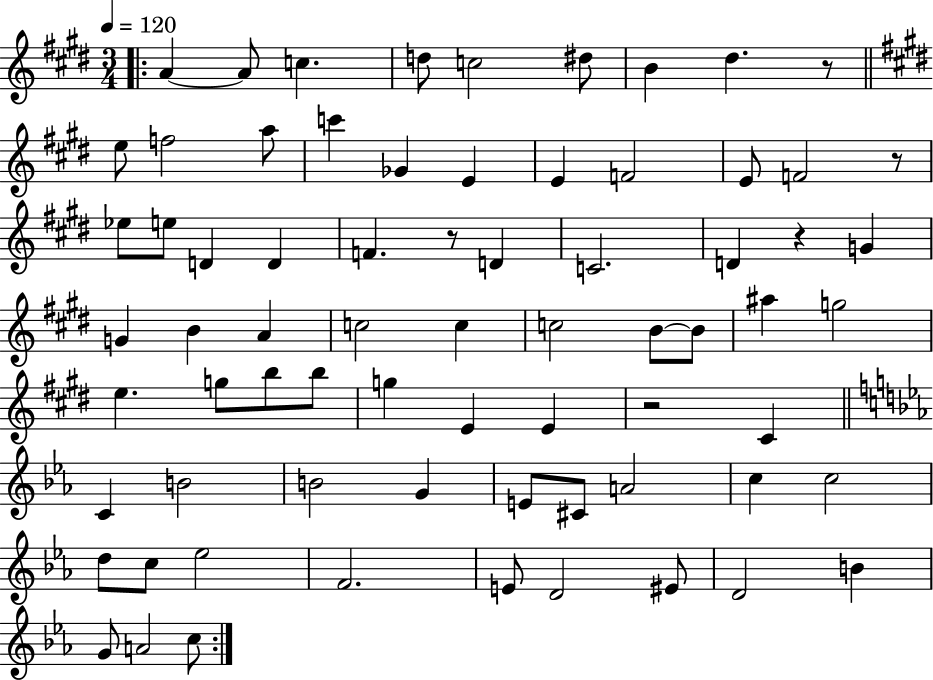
A4/q A4/e C5/q. D5/e C5/h D#5/e B4/q D#5/q. R/e E5/e F5/h A5/e C6/q Gb4/q E4/q E4/q F4/h E4/e F4/h R/e Eb5/e E5/e D4/q D4/q F4/q. R/e D4/q C4/h. D4/q R/q G4/q G4/q B4/q A4/q C5/h C5/q C5/h B4/e B4/e A#5/q G5/h E5/q. G5/e B5/e B5/e G5/q E4/q E4/q R/h C#4/q C4/q B4/h B4/h G4/q E4/e C#4/e A4/h C5/q C5/h D5/e C5/e Eb5/h F4/h. E4/e D4/h E#4/e D4/h B4/q G4/e A4/h C5/e